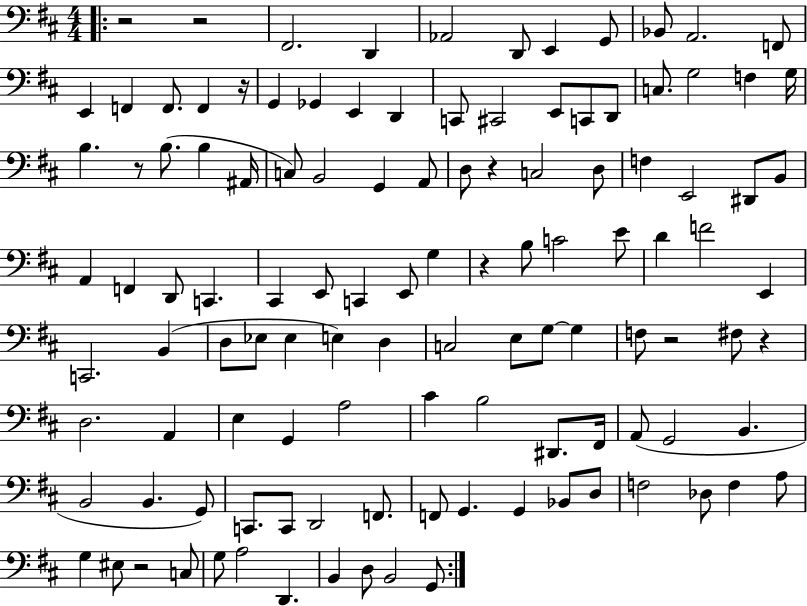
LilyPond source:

{
  \clef bass
  \numericTimeSignature
  \time 4/4
  \key d \major
  \repeat volta 2 { \bar ".|:" r2 r2 | fis,2. d,4 | aes,2 d,8 e,4 g,8 | bes,8 a,2. f,8 | \break e,4 f,4 f,8. f,4 r16 | g,4 ges,4 e,4 d,4 | c,8 cis,2 e,8 c,8 d,8 | c8. g2 f4 g16 | \break b4. r8 b8.( b4 ais,16 | c8) b,2 g,4 a,8 | d8 r4 c2 d8 | f4 e,2 dis,8 b,8 | \break a,4 f,4 d,8 c,4. | cis,4 e,8 c,4 e,8 g4 | r4 b8 c'2 e'8 | d'4 f'2 e,4 | \break c,2. b,4( | d8 ees8 ees4 e4) d4 | c2 e8 g8~ g4 | f8 r2 fis8 r4 | \break d2. a,4 | e4 g,4 a2 | cis'4 b2 dis,8. fis,16 | a,8( g,2 b,4. | \break b,2 b,4. g,8) | c,8. c,8 d,2 f,8. | f,8 g,4. g,4 bes,8 d8 | f2 des8 f4 a8 | \break g4 eis8 r2 c8 | g8 a2 d,4. | b,4 d8 b,2 g,8 | }
}